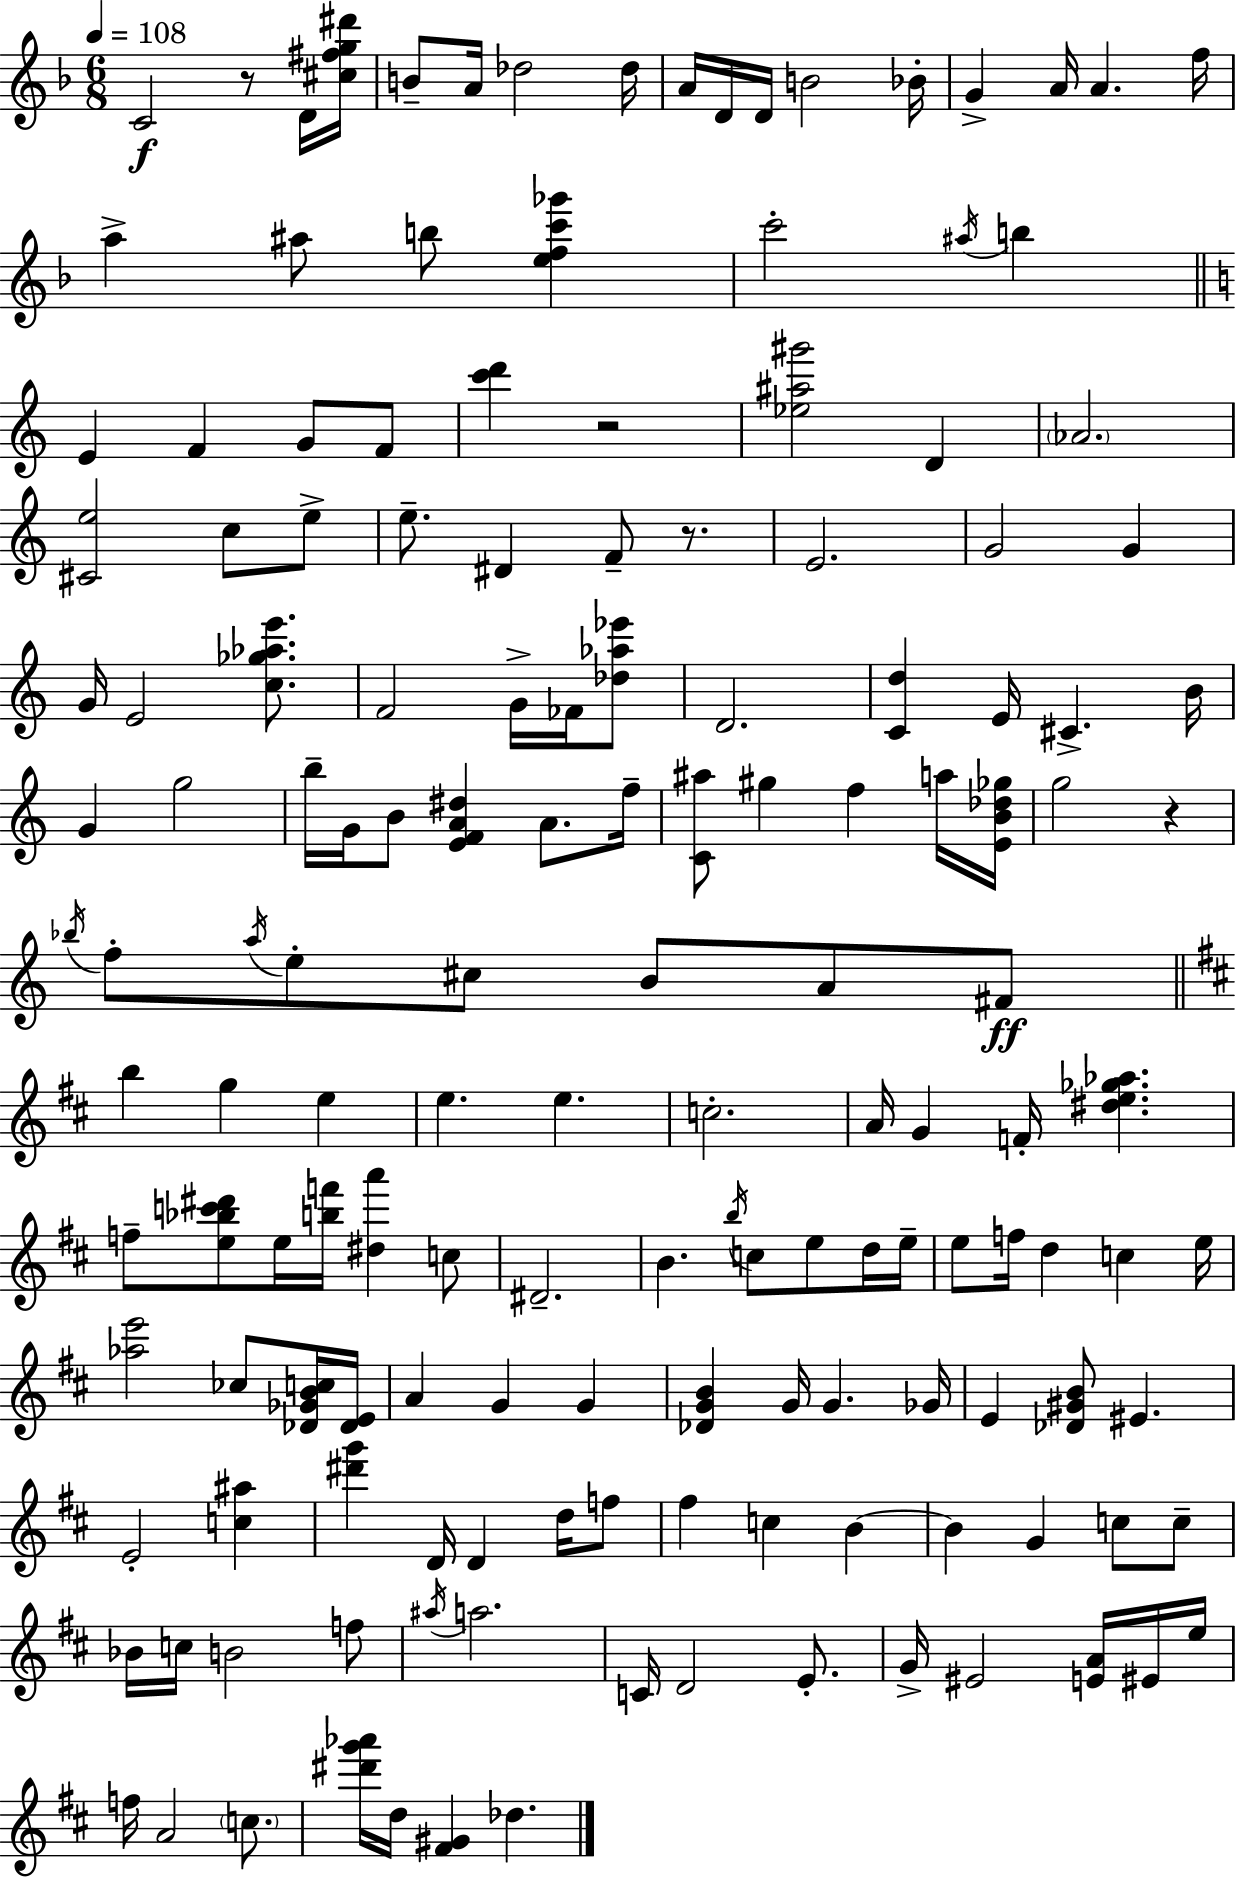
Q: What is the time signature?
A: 6/8